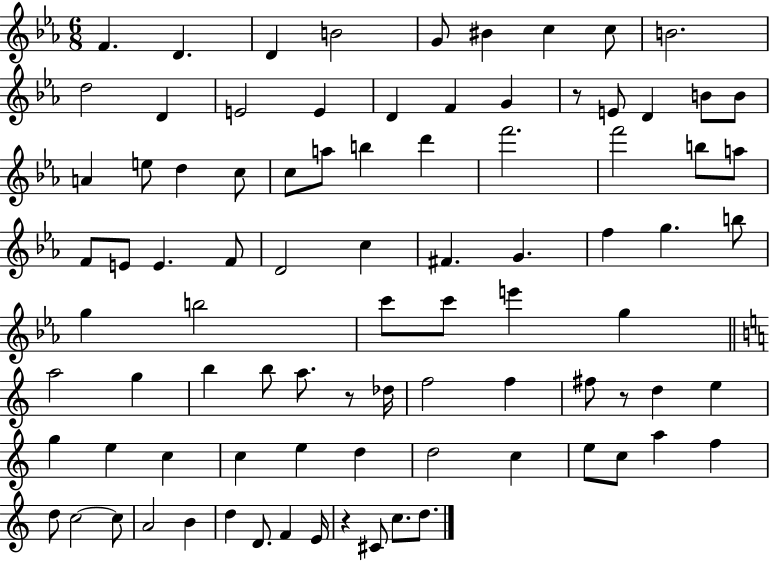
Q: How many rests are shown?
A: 4